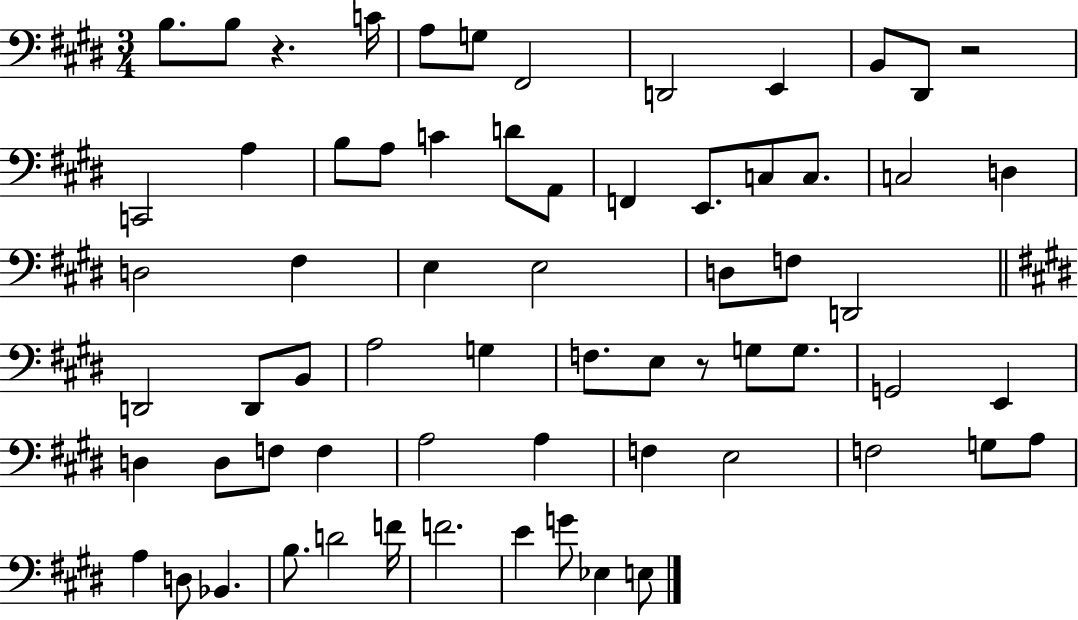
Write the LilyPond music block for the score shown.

{
  \clef bass
  \numericTimeSignature
  \time 3/4
  \key e \major
  b8. b8 r4. c'16 | a8 g8 fis,2 | d,2 e,4 | b,8 dis,8 r2 | \break c,2 a4 | b8 a8 c'4 d'8 a,8 | f,4 e,8. c8 c8. | c2 d4 | \break d2 fis4 | e4 e2 | d8 f8 d,2 | \bar "||" \break \key e \major d,2 d,8 b,8 | a2 g4 | f8. e8 r8 g8 g8. | g,2 e,4 | \break d4 d8 f8 f4 | a2 a4 | f4 e2 | f2 g8 a8 | \break a4 d8 bes,4. | b8. d'2 f'16 | f'2. | e'4 g'8 ees4 e8 | \break \bar "|."
}